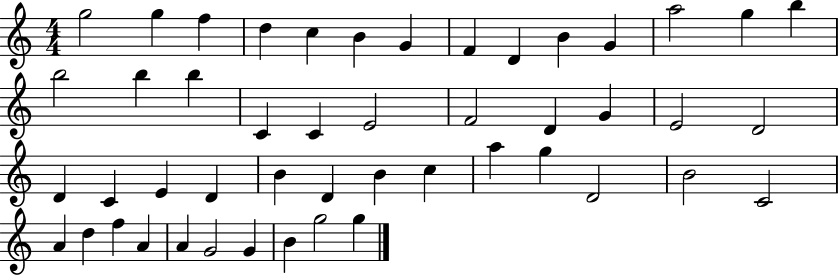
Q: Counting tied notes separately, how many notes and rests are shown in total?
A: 48